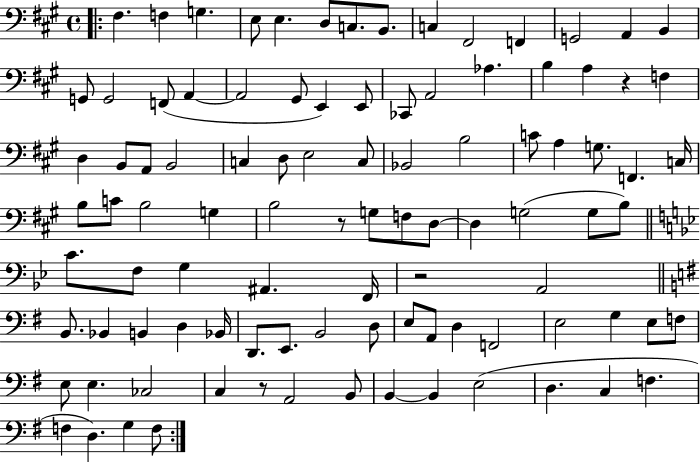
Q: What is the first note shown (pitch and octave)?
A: F#3